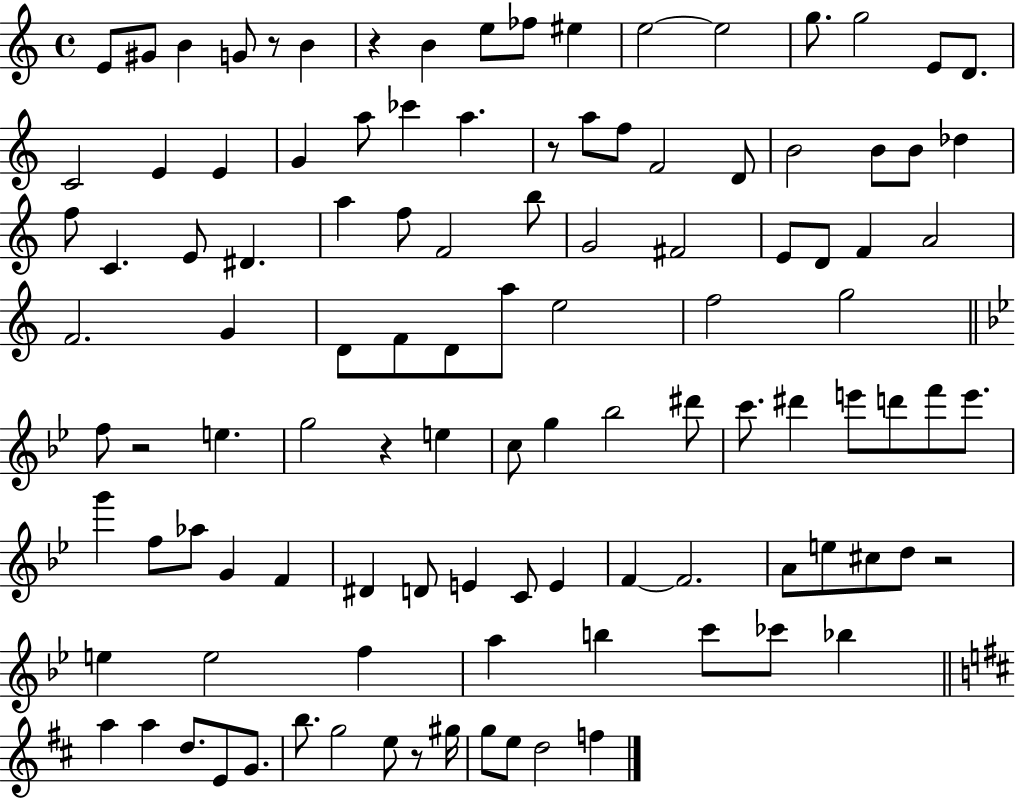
{
  \clef treble
  \time 4/4
  \defaultTimeSignature
  \key c \major
  e'8 gis'8 b'4 g'8 r8 b'4 | r4 b'4 e''8 fes''8 eis''4 | e''2~ e''2 | g''8. g''2 e'8 d'8. | \break c'2 e'4 e'4 | g'4 a''8 ces'''4 a''4. | r8 a''8 f''8 f'2 d'8 | b'2 b'8 b'8 des''4 | \break f''8 c'4. e'8 dis'4. | a''4 f''8 f'2 b''8 | g'2 fis'2 | e'8 d'8 f'4 a'2 | \break f'2. g'4 | d'8 f'8 d'8 a''8 e''2 | f''2 g''2 | \bar "||" \break \key g \minor f''8 r2 e''4. | g''2 r4 e''4 | c''8 g''4 bes''2 dis'''8 | c'''8. dis'''4 e'''8 d'''8 f'''8 e'''8. | \break g'''4 f''8 aes''8 g'4 f'4 | dis'4 d'8 e'4 c'8 e'4 | f'4~ f'2. | a'8 e''8 cis''8 d''8 r2 | \break e''4 e''2 f''4 | a''4 b''4 c'''8 ces'''8 bes''4 | \bar "||" \break \key b \minor a''4 a''4 d''8. e'8 g'8. | b''8. g''2 e''8 r8 gis''16 | g''8 e''8 d''2 f''4 | \bar "|."
}